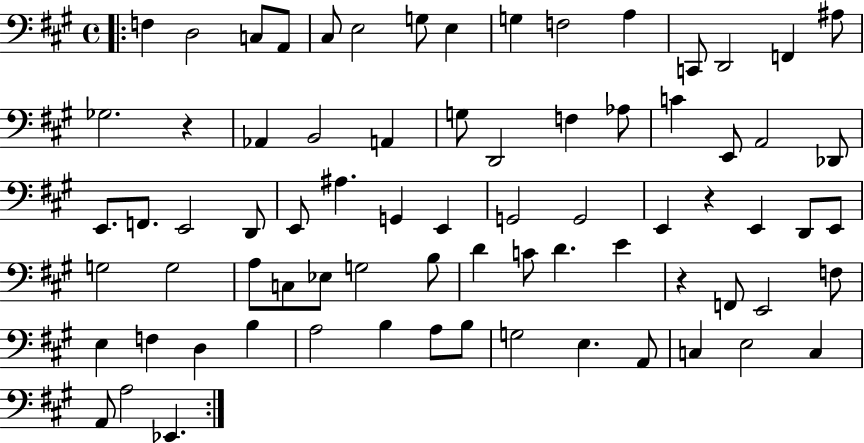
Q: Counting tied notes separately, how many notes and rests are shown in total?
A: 75